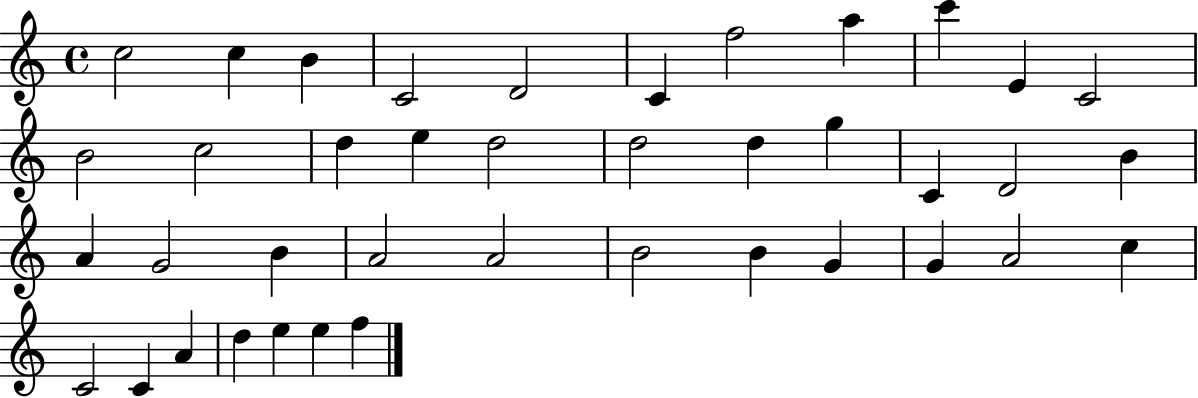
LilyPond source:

{
  \clef treble
  \time 4/4
  \defaultTimeSignature
  \key c \major
  c''2 c''4 b'4 | c'2 d'2 | c'4 f''2 a''4 | c'''4 e'4 c'2 | \break b'2 c''2 | d''4 e''4 d''2 | d''2 d''4 g''4 | c'4 d'2 b'4 | \break a'4 g'2 b'4 | a'2 a'2 | b'2 b'4 g'4 | g'4 a'2 c''4 | \break c'2 c'4 a'4 | d''4 e''4 e''4 f''4 | \bar "|."
}